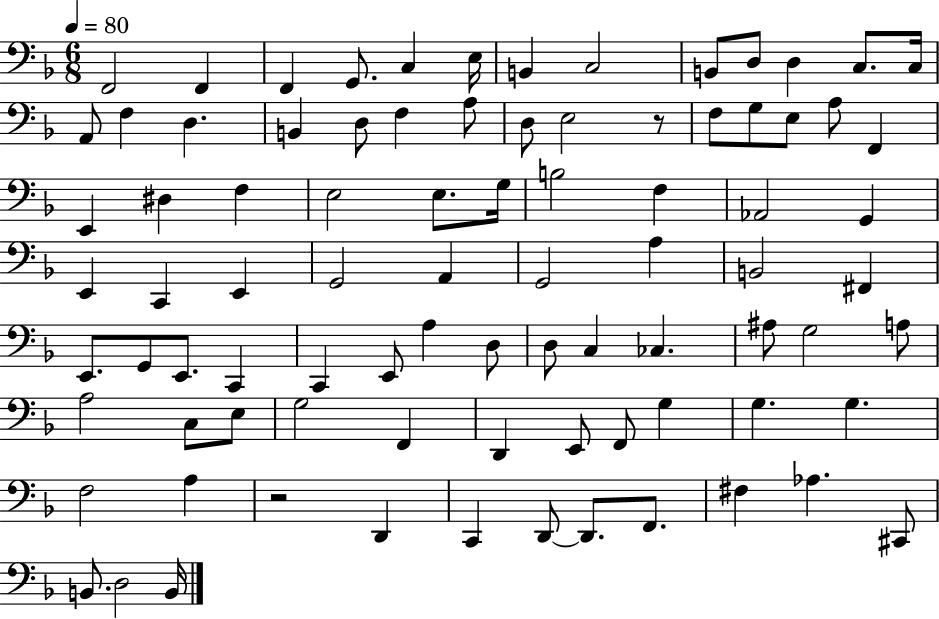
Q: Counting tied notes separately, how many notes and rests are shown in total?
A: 86